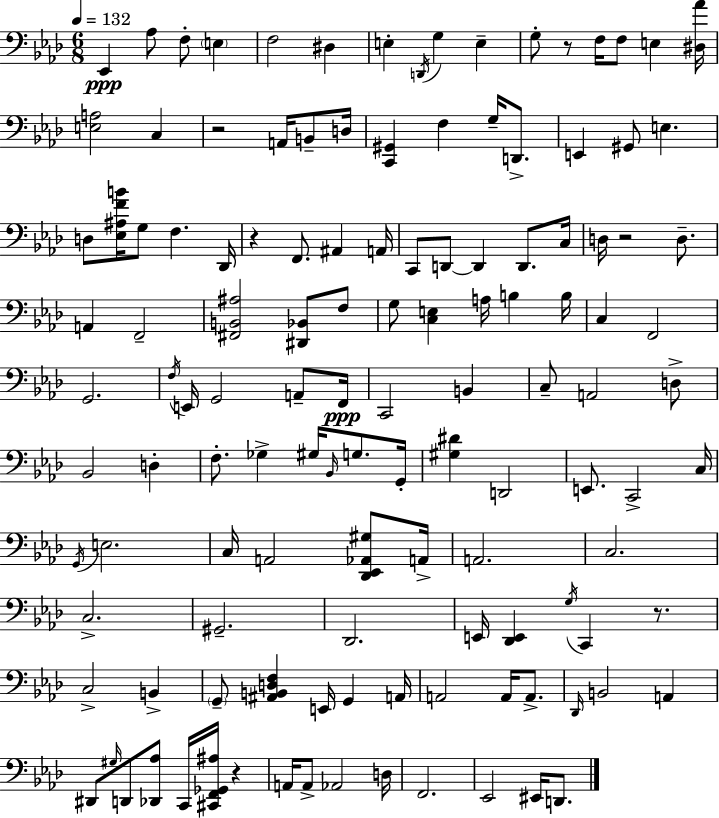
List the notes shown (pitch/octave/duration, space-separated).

Eb2/q Ab3/e F3/e E3/q F3/h D#3/q E3/q {D2/s} G3/q E3/q G3/e R/e F3/s F3/e E3/q [D#3,Ab4]/s [E3,A3]/h C3/q R/h A2/s B2/e D3/s [C2,G#2]/q F3/q G3/s D2/e. E2/q G#2/e E3/q. D3/e [Eb3,A#3,F4,B4]/s G3/e F3/q. Db2/s R/q F2/e. A#2/q A2/s C2/e D2/e D2/q D2/e. C3/s D3/s R/h D3/e. A2/q F2/h [F#2,B2,A#3]/h [D#2,Bb2]/e F3/e G3/e [C3,E3]/q A3/s B3/q B3/s C3/q F2/h G2/h. {F3/s} E2/s G2/h A2/e F2/s C2/h B2/q C3/e A2/h D3/e Bb2/h D3/q F3/e. Gb3/q G#3/s {Bb2/s} G3/e. G2/s [G#3,D#4]/q D2/h E2/e. C2/h C3/s {G2/s} E3/h. C3/s A2/h [Db2,Eb2,Ab2,G#3]/e A2/s A2/h. C3/h. C3/h. G#2/h. Db2/h. E2/s [Db2,E2]/q {G3/s} C2/q R/e. C3/h B2/q G2/e [A#2,B2,D3,F3]/q E2/s G2/q A2/s A2/h A2/s A2/e. {Db2/s} B2/h A2/q D#2/e {G#3/s} D2/e [Db2,Ab3]/e C2/s [C#2,F2,Gb2,A#3]/s R/q A2/s A2/e Ab2/h D3/s F2/h. Eb2/h E#2/s D2/e.